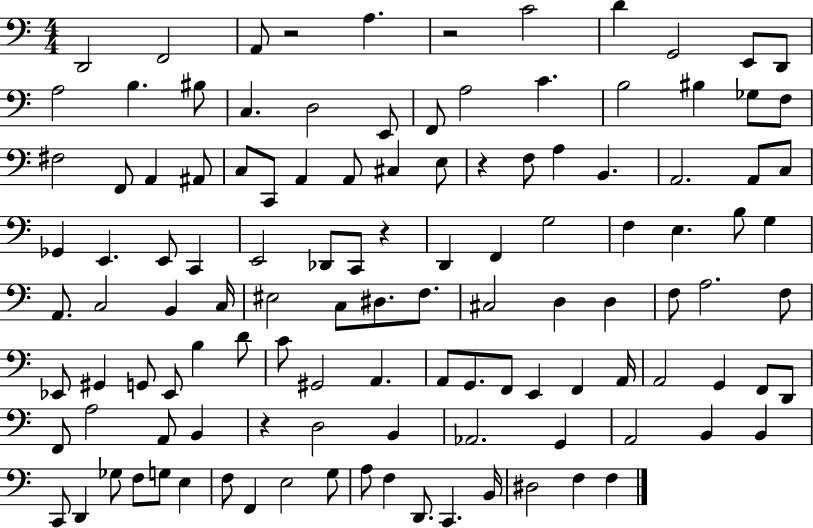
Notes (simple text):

D2/h F2/h A2/e R/h A3/q. R/h C4/h D4/q G2/h E2/e D2/e A3/h B3/q. B#3/e C3/q. D3/h E2/e F2/e A3/h C4/q. B3/h B#3/q Gb3/e F3/e F#3/h F2/e A2/q A#2/e C3/e C2/e A2/q A2/e C#3/q E3/e R/q F3/e A3/q B2/q. A2/h. A2/e C3/e Gb2/q E2/q. E2/e C2/q E2/h Db2/e C2/e R/q D2/q F2/q G3/h F3/q E3/q. B3/e G3/q A2/e. C3/h B2/q C3/s E#3/h C3/e D#3/e. F3/e. C#3/h D3/q D3/q F3/e A3/h. F3/e Eb2/e G#2/q G2/e Eb2/e B3/q D4/e C4/e G#2/h A2/q. A2/e G2/e. F2/e E2/q F2/q A2/s A2/h G2/q F2/e D2/e F2/e A3/h A2/e B2/q R/q D3/h B2/q Ab2/h. G2/q A2/h B2/q B2/q C2/e D2/q Gb3/e F3/e G3/e E3/q F3/e F2/q E3/h G3/e A3/e F3/q D2/e. C2/q. B2/s D#3/h F3/q F3/q